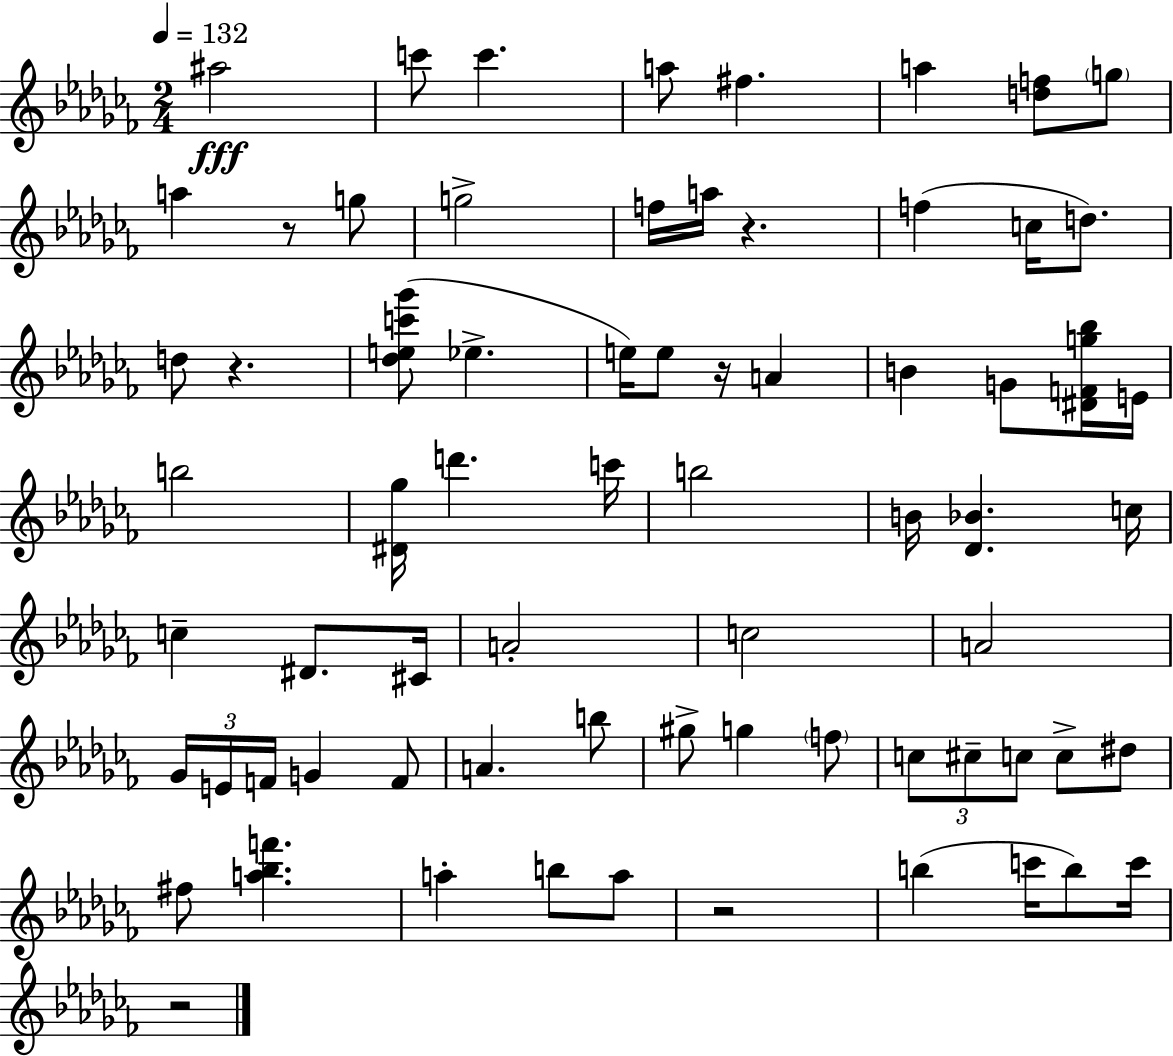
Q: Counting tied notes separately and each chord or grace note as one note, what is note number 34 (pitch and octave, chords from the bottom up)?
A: C5